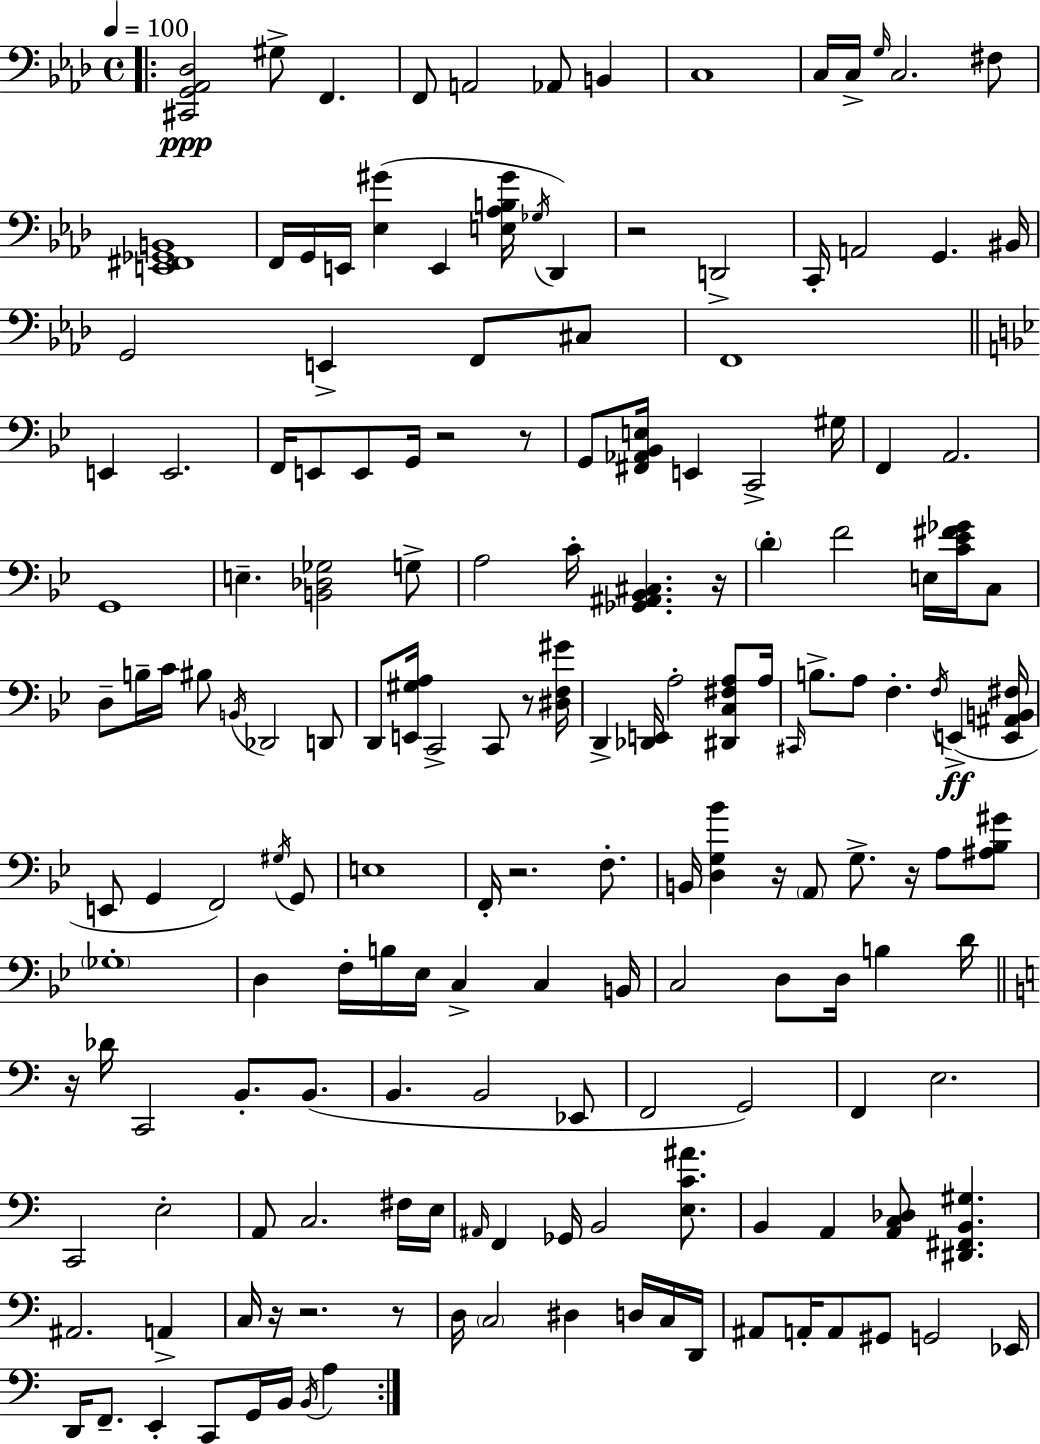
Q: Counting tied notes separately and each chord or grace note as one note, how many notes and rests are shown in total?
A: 169